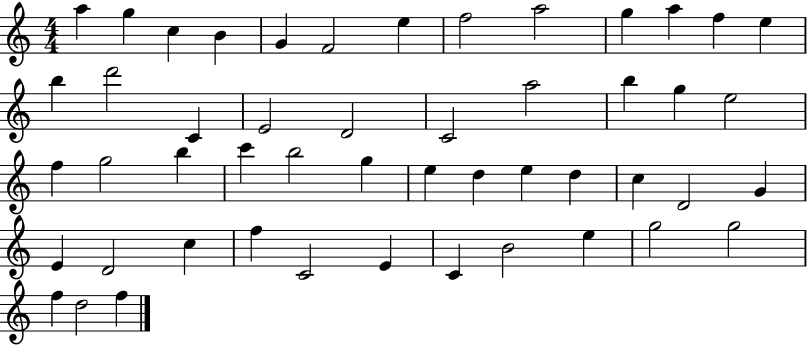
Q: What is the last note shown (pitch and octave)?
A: F5